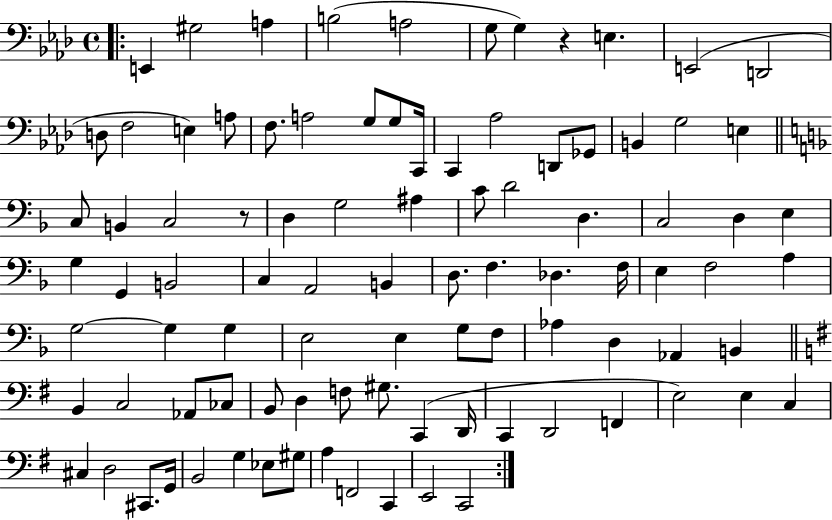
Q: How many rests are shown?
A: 2